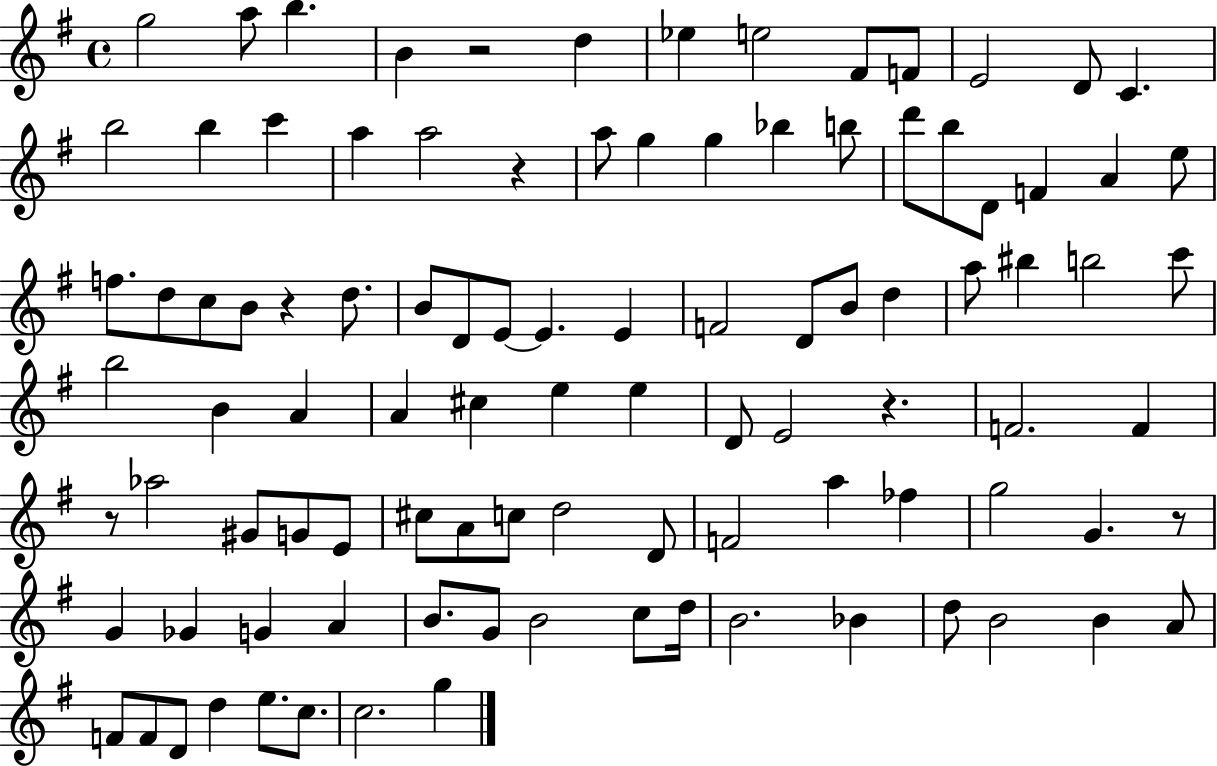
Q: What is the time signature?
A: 4/4